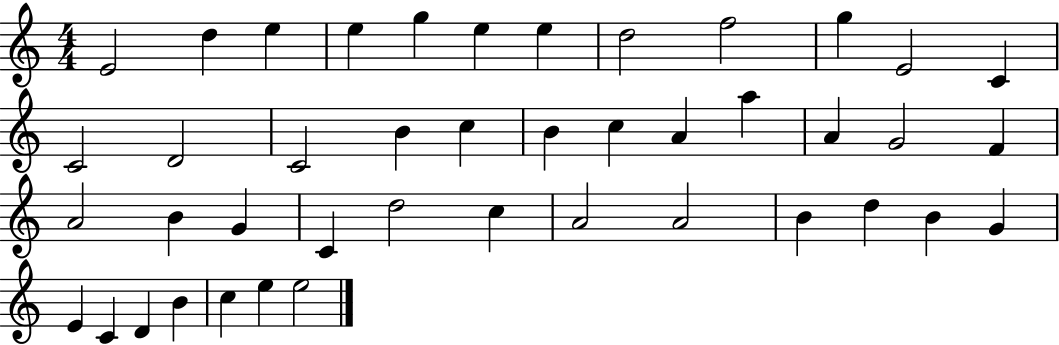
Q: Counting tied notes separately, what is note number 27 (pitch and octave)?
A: G4